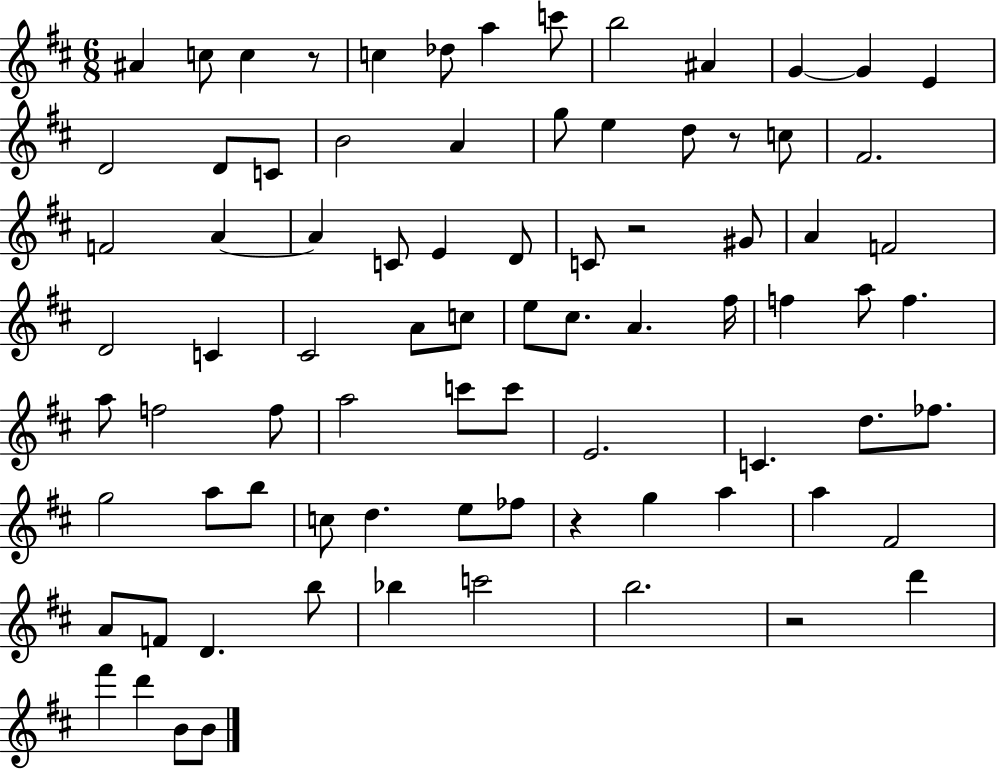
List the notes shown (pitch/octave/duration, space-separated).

A#4/q C5/e C5/q R/e C5/q Db5/e A5/q C6/e B5/h A#4/q G4/q G4/q E4/q D4/h D4/e C4/e B4/h A4/q G5/e E5/q D5/e R/e C5/e F#4/h. F4/h A4/q A4/q C4/e E4/q D4/e C4/e R/h G#4/e A4/q F4/h D4/h C4/q C#4/h A4/e C5/e E5/e C#5/e. A4/q. F#5/s F5/q A5/e F5/q. A5/e F5/h F5/e A5/h C6/e C6/e E4/h. C4/q. D5/e. Fb5/e. G5/h A5/e B5/e C5/e D5/q. E5/e Fb5/e R/q G5/q A5/q A5/q F#4/h A4/e F4/e D4/q. B5/e Bb5/q C6/h B5/h. R/h D6/q F#6/q D6/q B4/e B4/e